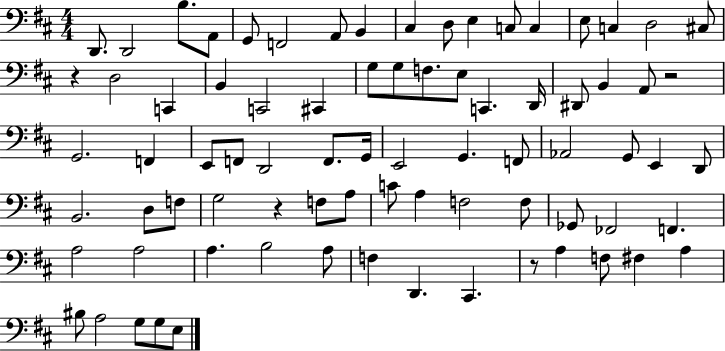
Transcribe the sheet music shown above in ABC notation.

X:1
T:
M:4/4
L:1/8
K:D clef=bass
D,,3/2 D,,4 B,3/2 A,, | G,, =F,,4 A,, B,,2 | C,2 D, E,2 =C, =C,2 | E, =C,2 D,4 ^C, |
z2 D,4 =C,,2 | B,,2 =C,,4 ^C,,2 | G, G, =F,3/2 E, =C,,3 D,,/2 | ^D,, B,,2 A,, z4 |
G,,6 =F,,2 | E,, =F,, D,,4 =F,,3/2 G,,/2 | E,,4 G,,3 =F,, | _A,,4 G,, E,,2 D,, |
B,,6 D, =F, | G,4 z2 =F, A, | =C A,2 =F,4 =F, | _G,, _F,,4 =F,,3 |
A,4 A,4 | A,3 B,4 A, | =F,2 D,,3 C,,3 | z A,2 =F, ^F,2 A,2 |
^B, A,4 G, G, E, |]